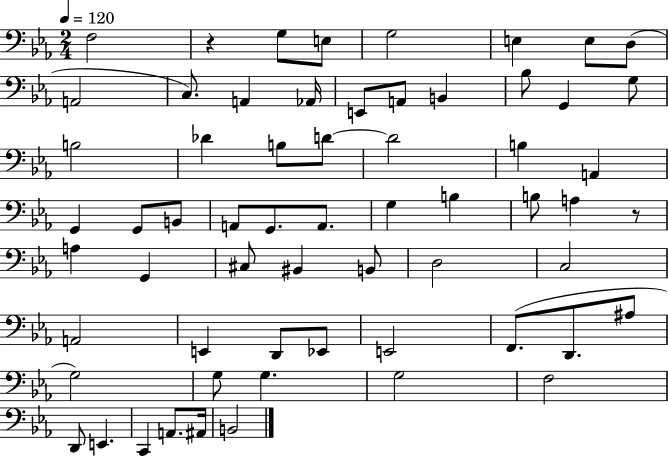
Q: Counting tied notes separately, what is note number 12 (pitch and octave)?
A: E2